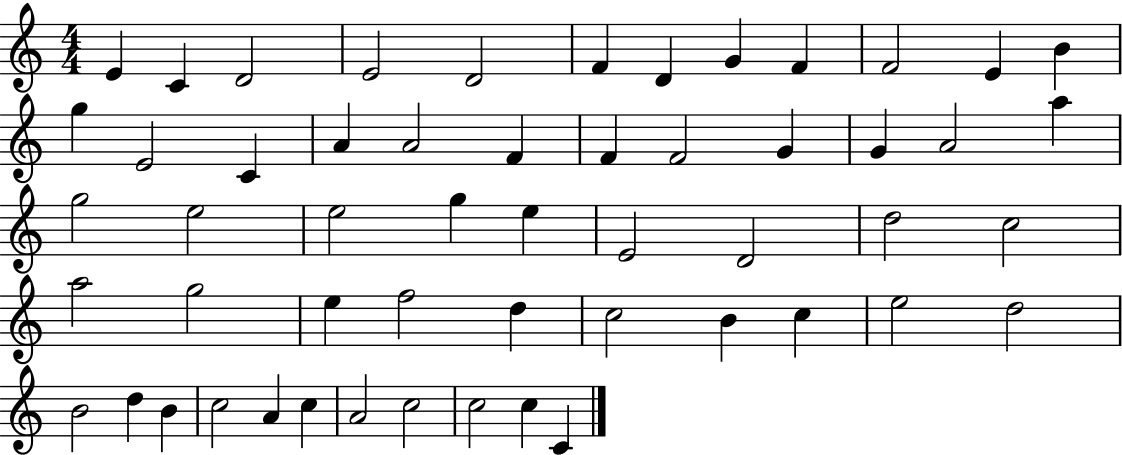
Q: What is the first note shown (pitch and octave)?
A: E4